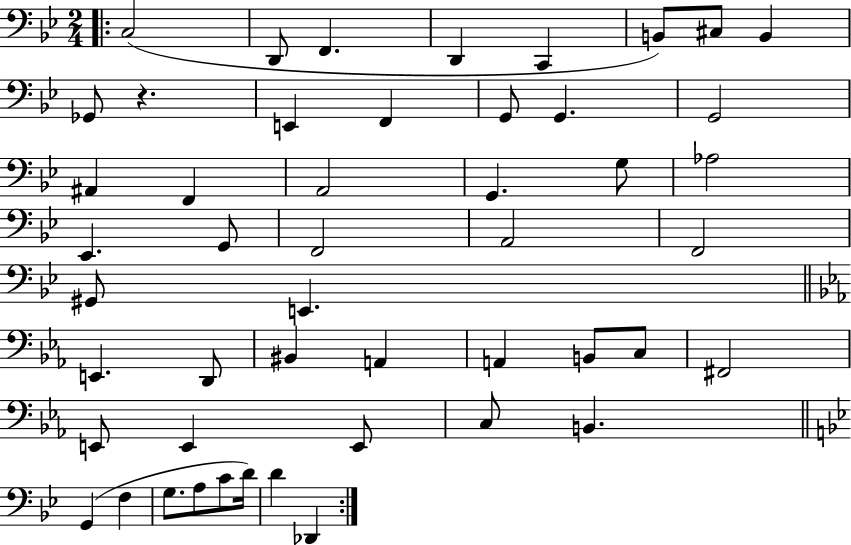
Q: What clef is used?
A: bass